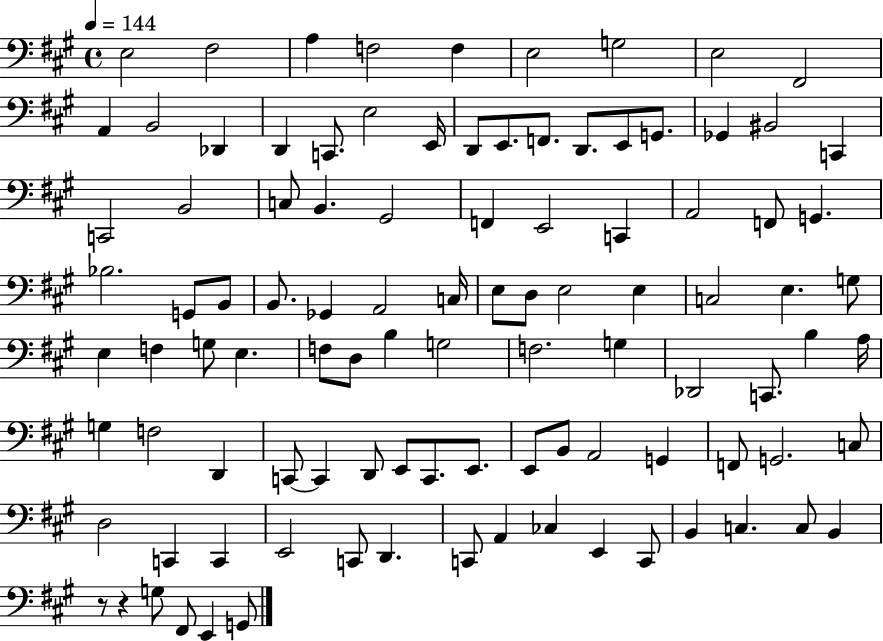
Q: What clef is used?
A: bass